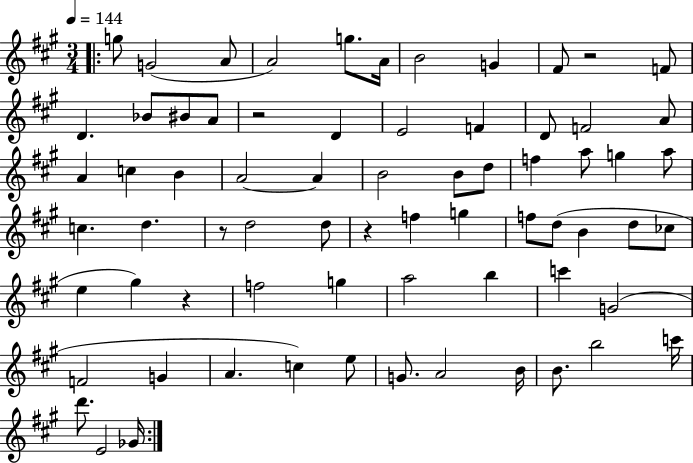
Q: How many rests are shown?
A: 5